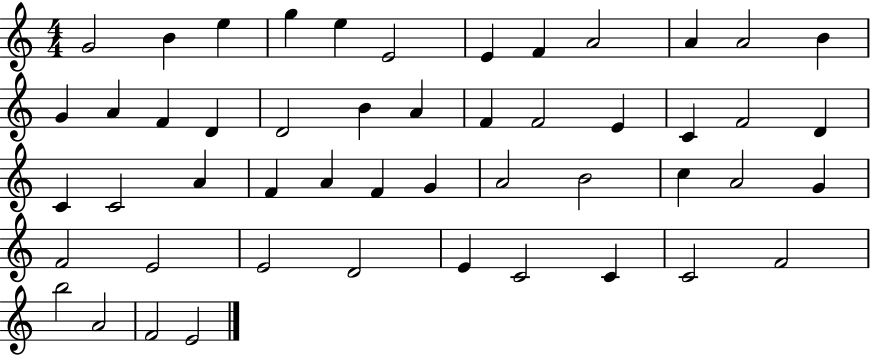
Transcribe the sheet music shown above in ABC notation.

X:1
T:
M:4/4
L:1/8
K:C
G4 B2 e2 | g2 e2 E4 | E2 F2 A4 | A2 A4 B2 |
G2 A2 F2 D2 | D4 B2 A2 | F2 F4 E2 | C2 F4 D2 |
C2 C4 A2 | F2 A2 F2 G2 | A4 B4 | c2 A4 G2 |
F4 E4 | E4 D4 | E2 C4 C2 | C4 F4 |
b4 A4 | F4 E4 |]